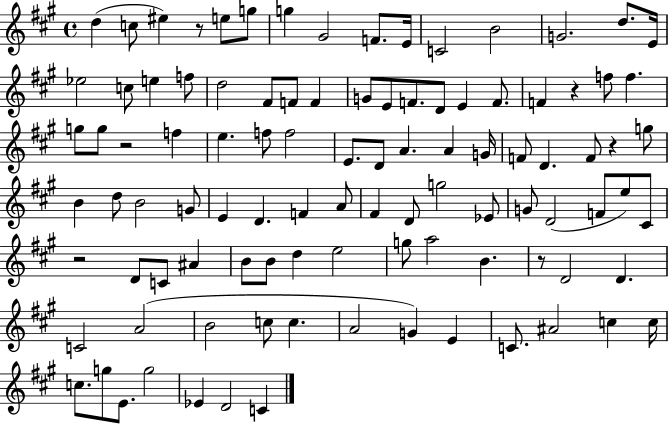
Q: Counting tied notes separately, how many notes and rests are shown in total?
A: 100